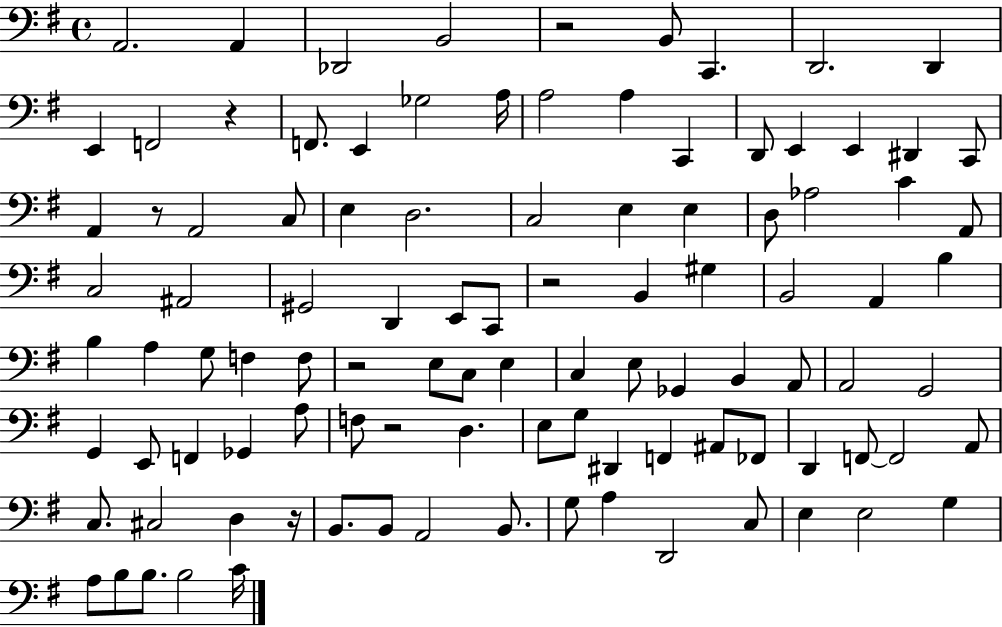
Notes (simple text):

A2/h. A2/q Db2/h B2/h R/h B2/e C2/q. D2/h. D2/q E2/q F2/h R/q F2/e. E2/q Gb3/h A3/s A3/h A3/q C2/q D2/e E2/q E2/q D#2/q C2/e A2/q R/e A2/h C3/e E3/q D3/h. C3/h E3/q E3/q D3/e Ab3/h C4/q A2/e C3/h A#2/h G#2/h D2/q E2/e C2/e R/h B2/q G#3/q B2/h A2/q B3/q B3/q A3/q G3/e F3/q F3/e R/h E3/e C3/e E3/q C3/q E3/e Gb2/q B2/q A2/e A2/h G2/h G2/q E2/e F2/q Gb2/q A3/e F3/e R/h D3/q. E3/e G3/e D#2/q F2/q A#2/e Fb2/e D2/q F2/e F2/h A2/e C3/e. C#3/h D3/q R/s B2/e. B2/e A2/h B2/e. G3/e A3/q D2/h C3/e E3/q E3/h G3/q A3/e B3/e B3/e. B3/h C4/s